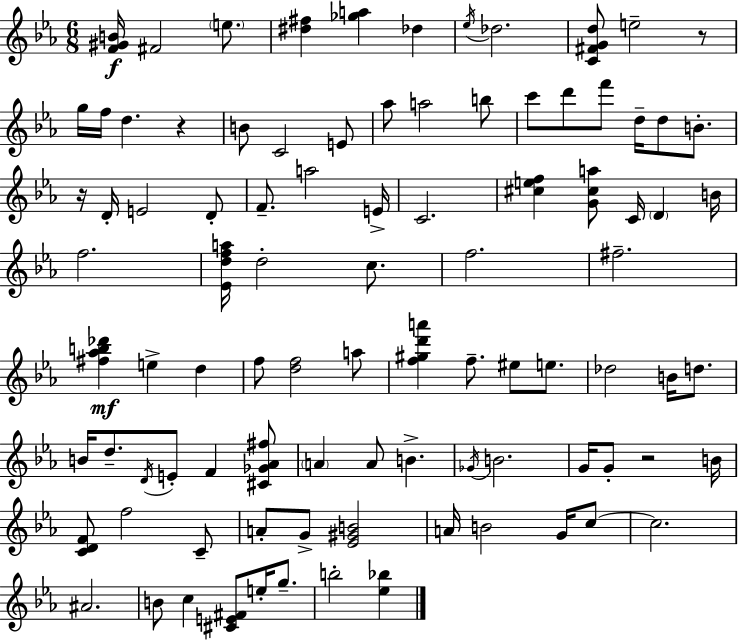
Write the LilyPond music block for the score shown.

{
  \clef treble
  \numericTimeSignature
  \time 6/8
  \key ees \major
  <f' gis' b'>16\f fis'2 \parenthesize e''8. | <dis'' fis''>4 <ges'' a''>4 des''4 | \acciaccatura { ees''16 } des''2. | <c' fis' g' d''>8 e''2-- r8 | \break g''16 f''16 d''4. r4 | b'8 c'2 e'8 | aes''8 a''2 b''8 | c'''8 d'''8 f'''8 d''16-- d''8 b'8.-. | \break r16 d'16-. e'2 d'8-. | f'8.-- a''2 e'16-> | c'2. | <cis'' e'' f''>4 <g' cis'' a''>8 c'16 \parenthesize d'4 b'16 | \break f''2. | <ees' d'' f'' a''>16 d''2-. c''8. | f''2. | fis''2.-- | \break <fis'' aes'' b'' des'''>4\mf e''4-> d''4 | f''8 <d'' f''>2 a''8 | <f'' gis'' d''' a'''>4 f''8.-- eis''8 e''8. | des''2 b'16 d''8. | \break b'16 d''8.-- \acciaccatura { d'16 } e'8-. f'4 <cis' ges' aes' fis''>8 | \parenthesize a'4 a'8 b'4.-> | \acciaccatura { ges'16 } b'2. | g'16 g'8-. r2 b'16 | \break <c' d' f'>8 f''2 c'8-- | a'8-. g'8-> <ees' gis' b'>2 | a'16 b'2 g'16 c''8~ | c''2. | \break ais'2. | b'8 c''4 <cis' e' fis'>8 e''16-. g''8.-- | b''2-. <ees'' bes''>4 | \bar "|."
}